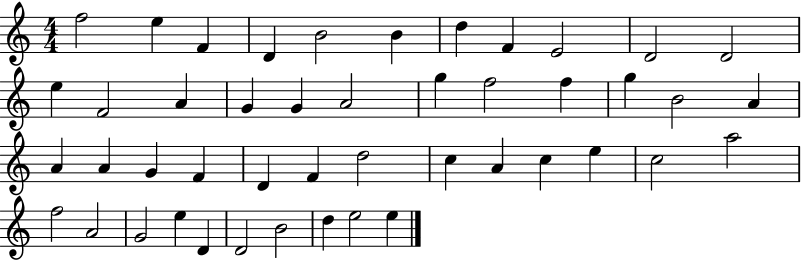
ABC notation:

X:1
T:
M:4/4
L:1/8
K:C
f4 e2 F2 | D2 B4 B2 | d2 F2 E4 | D4 D4 |
e2 F4 A2 | G2 G2 A4 | g2 f4 f2 | g2 B4 A2 |
A2 A2 G2 F2 | D2 F2 d4 | c2 A2 c2 e2 | c4 a4 |
f4 A4 | G4 e2 D2 | D4 B4 | d2 e4 e2 |]